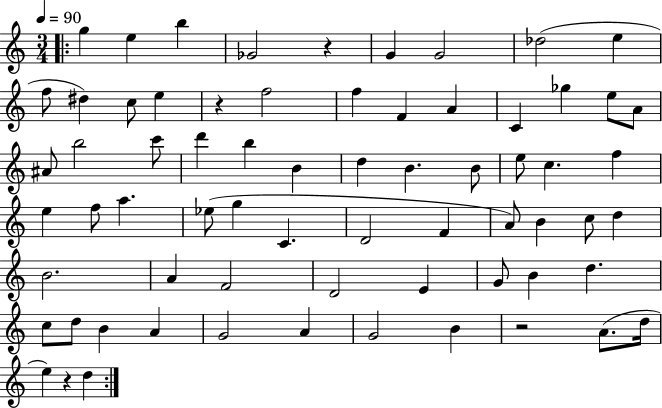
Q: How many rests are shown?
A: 4